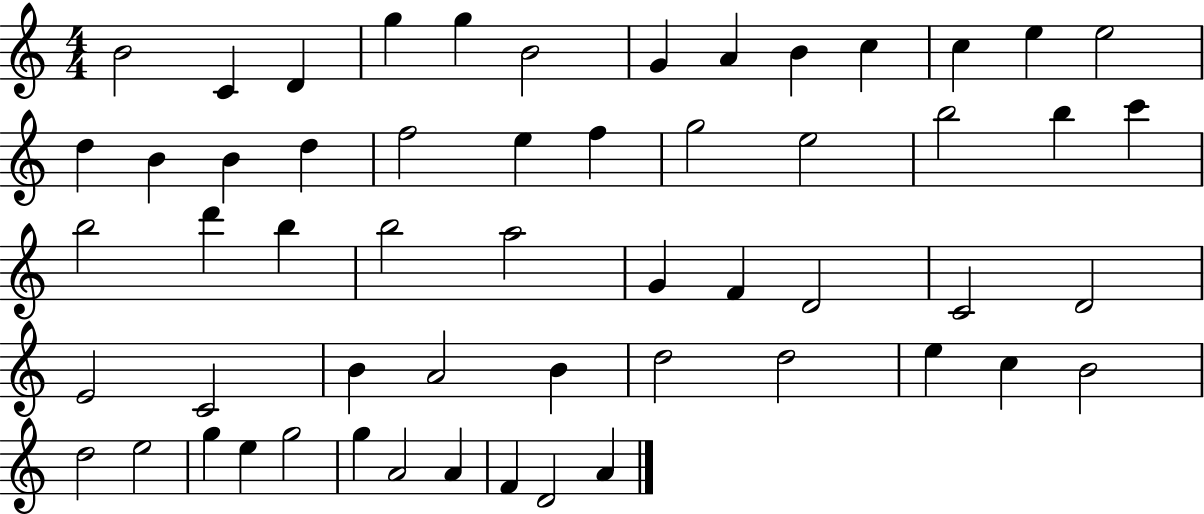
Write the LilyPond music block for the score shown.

{
  \clef treble
  \numericTimeSignature
  \time 4/4
  \key c \major
  b'2 c'4 d'4 | g''4 g''4 b'2 | g'4 a'4 b'4 c''4 | c''4 e''4 e''2 | \break d''4 b'4 b'4 d''4 | f''2 e''4 f''4 | g''2 e''2 | b''2 b''4 c'''4 | \break b''2 d'''4 b''4 | b''2 a''2 | g'4 f'4 d'2 | c'2 d'2 | \break e'2 c'2 | b'4 a'2 b'4 | d''2 d''2 | e''4 c''4 b'2 | \break d''2 e''2 | g''4 e''4 g''2 | g''4 a'2 a'4 | f'4 d'2 a'4 | \break \bar "|."
}